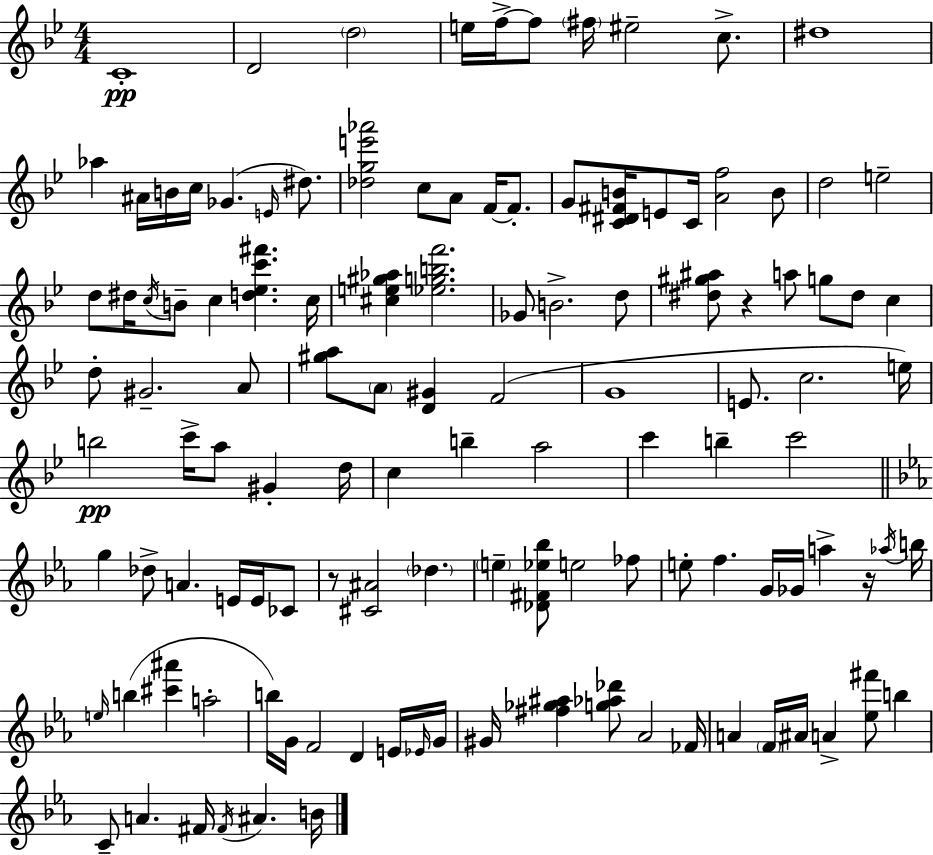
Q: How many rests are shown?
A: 3